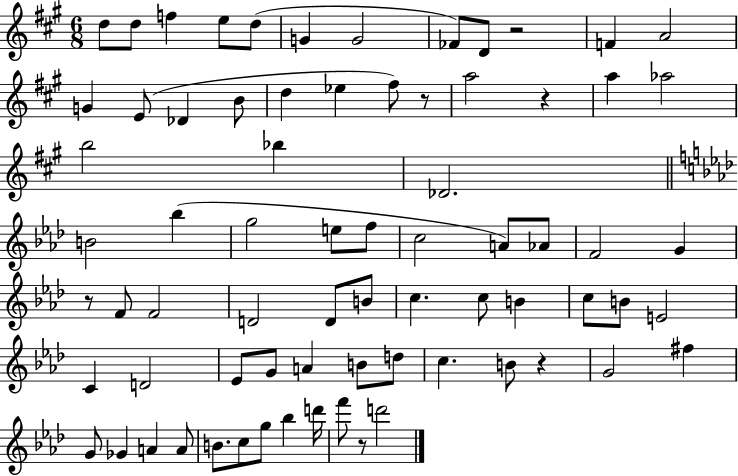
X:1
T:
M:6/8
L:1/8
K:A
d d =f2 e (d | =G2 =G4 | _F) D z4 | =F2 A4 |
=G2 (E _D2 B | d2 _e2 f) z | a4 z2 | a2 _a4 |
b4 _b2 | _D6 ||
K:Ab
=B4 (_b2 | g4 =e f | c4 =A) _A | F4 G2 |
z F F4 | =D4 =D =B | c3 c =B2 | c =B =E4 |
C2 =D4 | E G =A2 =B =d | c3 =B z2 | G4 ^f2 |
G _G2 =A2 =A | =B3/2 c g _b2 =d'/2 | f' z =d'4 |]